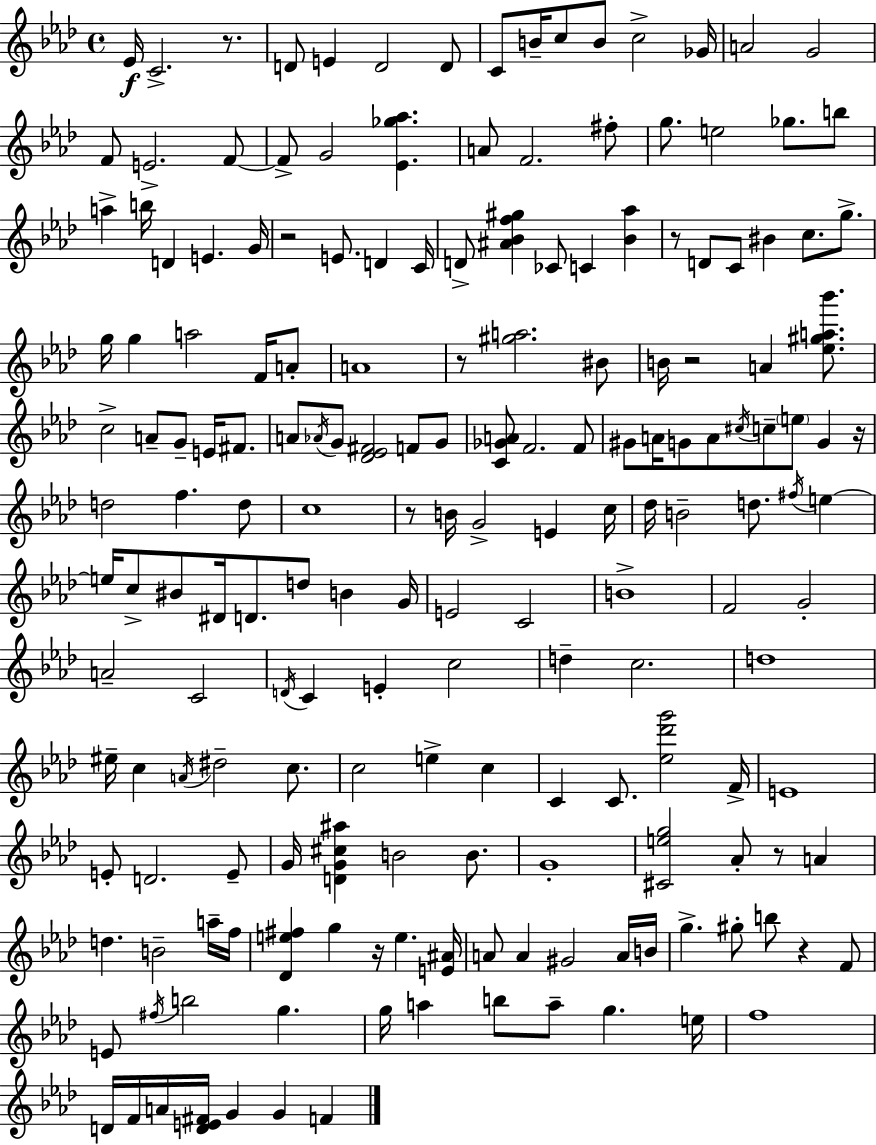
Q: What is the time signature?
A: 4/4